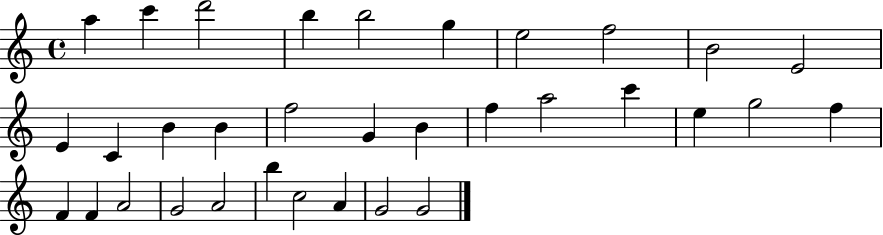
X:1
T:
M:C
L:1/8
K:C
a2 c'2 d'4 | b2 b4 g2 | e4 f4 | B4 E4 |
E2 C2 B2 B2 | f4 G2 B2 | f2 a4 c'2 | e2 g4 f2 |
F2 F2 A4 | G4 A4 | b2 c4 A2 | G4 G4 |]